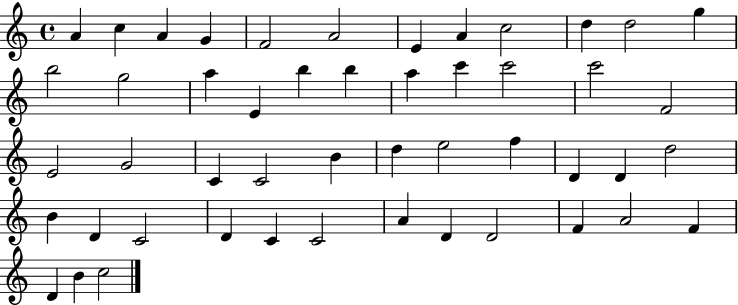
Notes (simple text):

A4/q C5/q A4/q G4/q F4/h A4/h E4/q A4/q C5/h D5/q D5/h G5/q B5/h G5/h A5/q E4/q B5/q B5/q A5/q C6/q C6/h C6/h F4/h E4/h G4/h C4/q C4/h B4/q D5/q E5/h F5/q D4/q D4/q D5/h B4/q D4/q C4/h D4/q C4/q C4/h A4/q D4/q D4/h F4/q A4/h F4/q D4/q B4/q C5/h